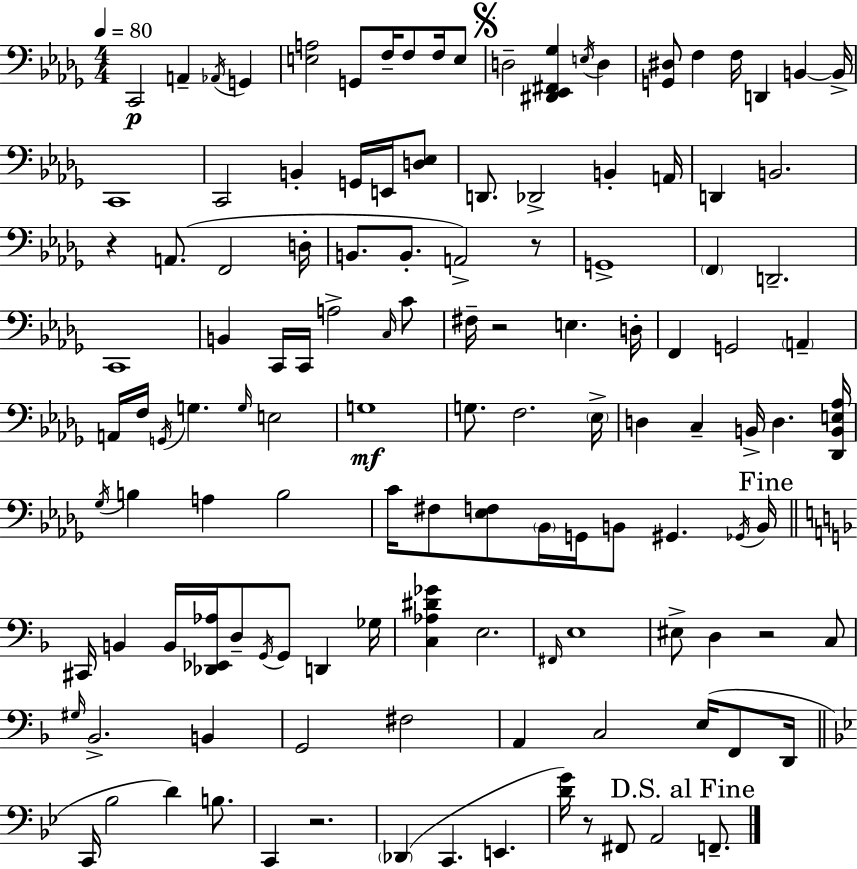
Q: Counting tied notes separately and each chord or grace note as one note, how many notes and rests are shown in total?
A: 126